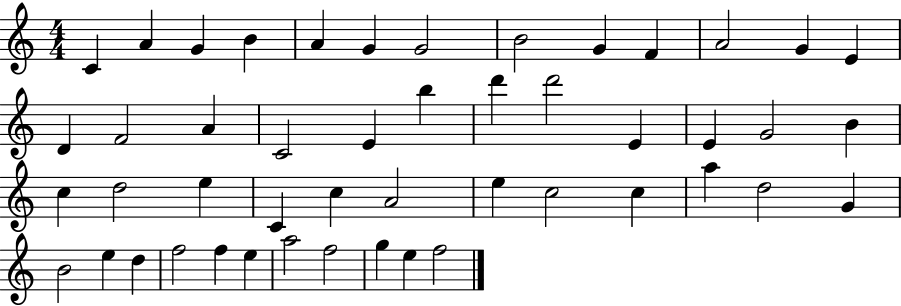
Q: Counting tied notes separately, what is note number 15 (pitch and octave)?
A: F4